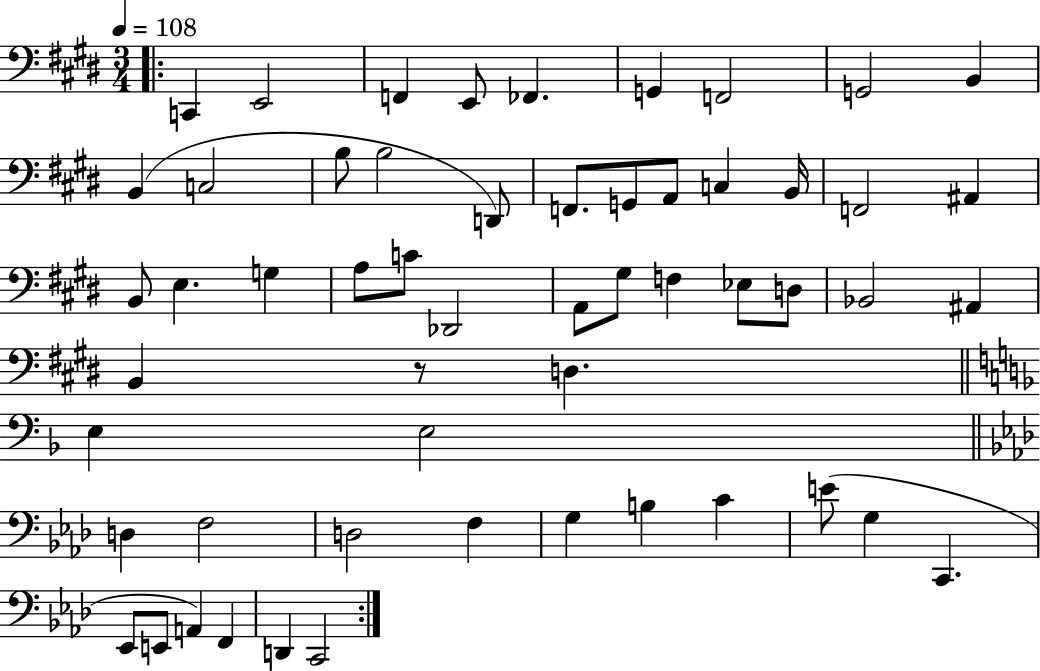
{
  \clef bass
  \numericTimeSignature
  \time 3/4
  \key e \major
  \tempo 4 = 108
  \repeat volta 2 { \bar ".|:" c,4 e,2 | f,4 e,8 fes,4. | g,4 f,2 | g,2 b,4 | \break b,4( c2 | b8 b2 d,8) | f,8. g,8 a,8 c4 b,16 | f,2 ais,4 | \break b,8 e4. g4 | a8 c'8 des,2 | a,8 gis8 f4 ees8 d8 | bes,2 ais,4 | \break b,4 r8 d4. | \bar "||" \break \key f \major e4 e2 | \bar "||" \break \key f \minor d4 f2 | d2 f4 | g4 b4 c'4 | e'8( g4 c,4. | \break ees,8 e,8 a,4) f,4 | d,4 c,2 | }
}